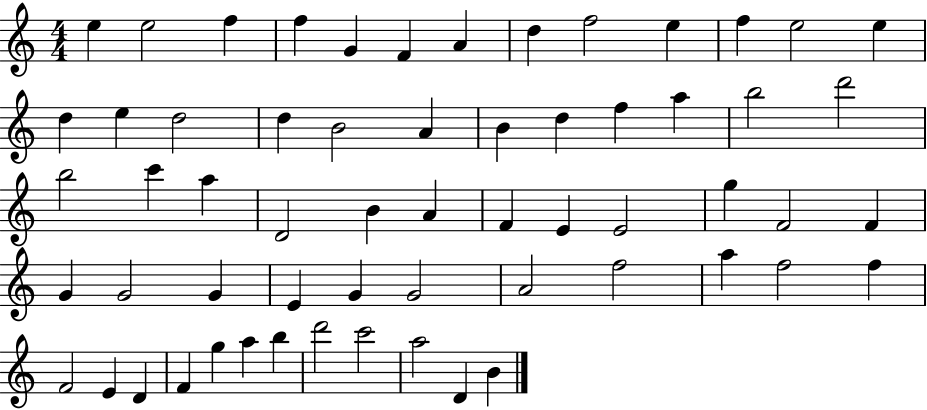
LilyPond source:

{
  \clef treble
  \numericTimeSignature
  \time 4/4
  \key c \major
  e''4 e''2 f''4 | f''4 g'4 f'4 a'4 | d''4 f''2 e''4 | f''4 e''2 e''4 | \break d''4 e''4 d''2 | d''4 b'2 a'4 | b'4 d''4 f''4 a''4 | b''2 d'''2 | \break b''2 c'''4 a''4 | d'2 b'4 a'4 | f'4 e'4 e'2 | g''4 f'2 f'4 | \break g'4 g'2 g'4 | e'4 g'4 g'2 | a'2 f''2 | a''4 f''2 f''4 | \break f'2 e'4 d'4 | f'4 g''4 a''4 b''4 | d'''2 c'''2 | a''2 d'4 b'4 | \break \bar "|."
}